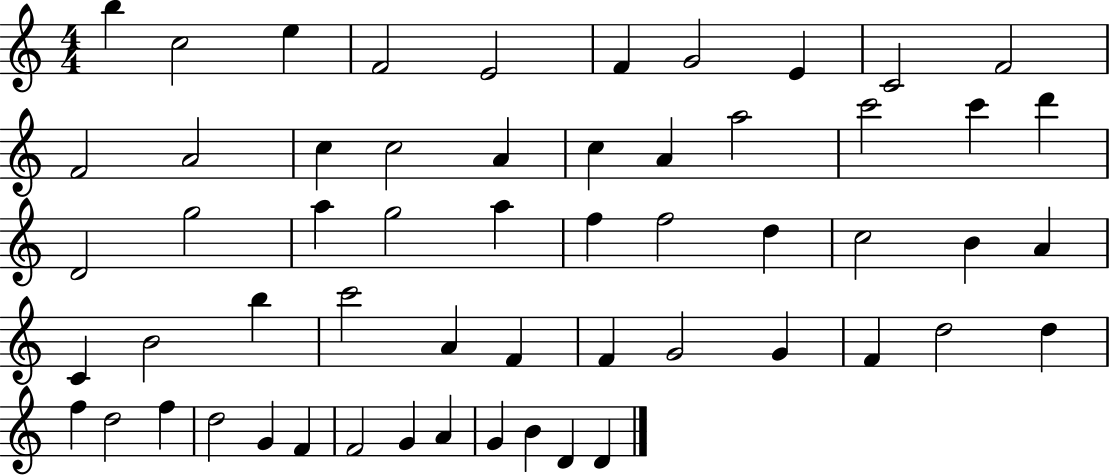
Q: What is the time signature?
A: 4/4